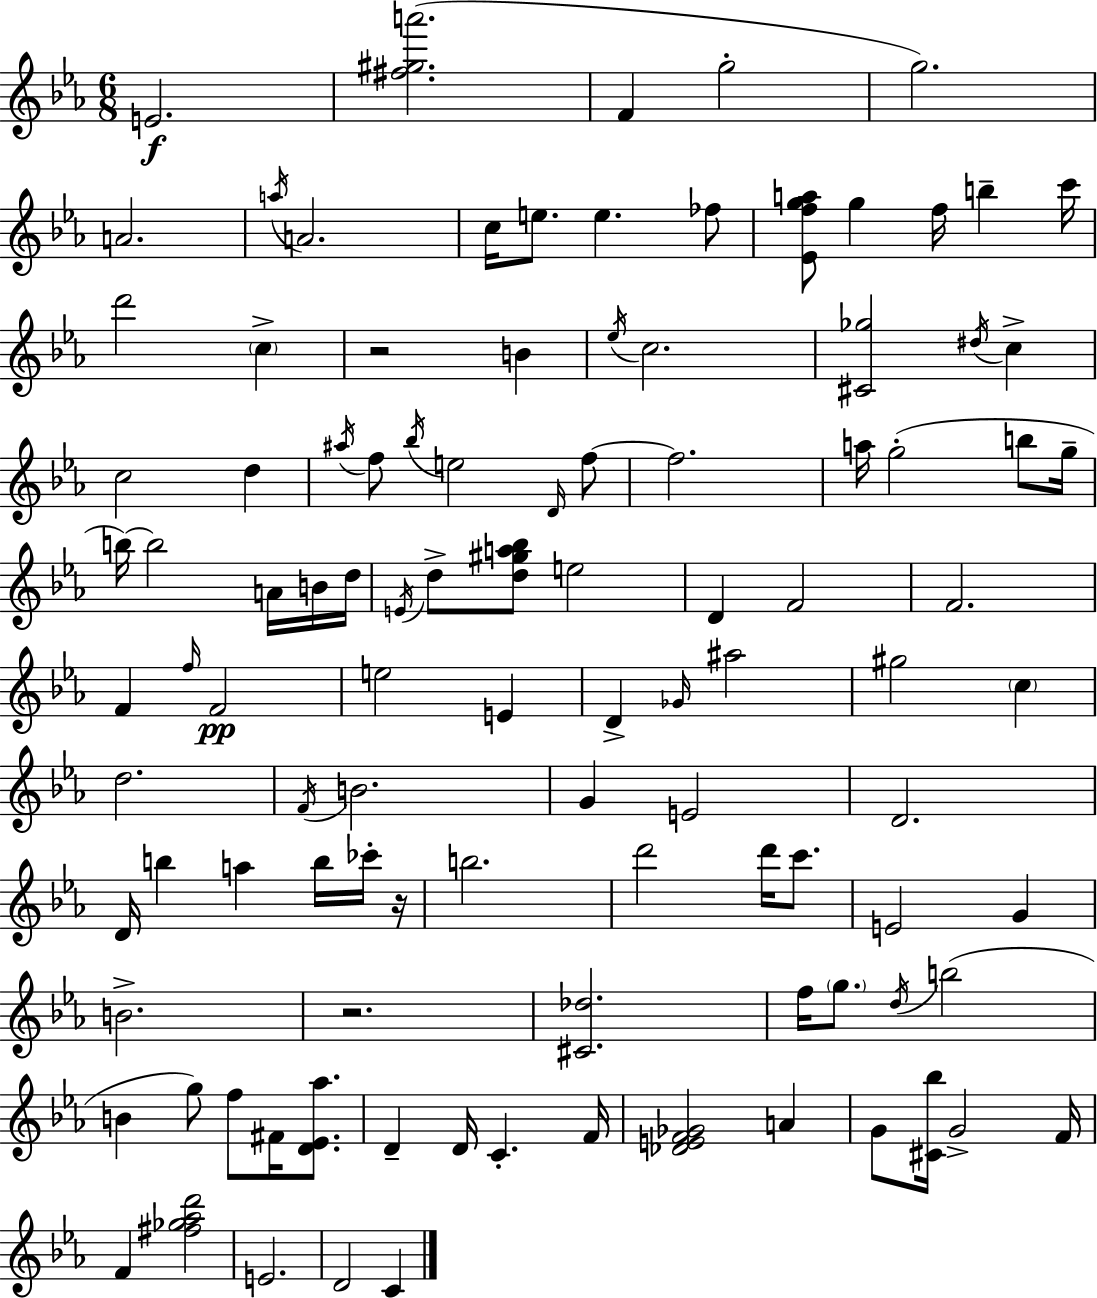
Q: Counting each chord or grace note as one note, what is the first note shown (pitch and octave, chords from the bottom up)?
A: E4